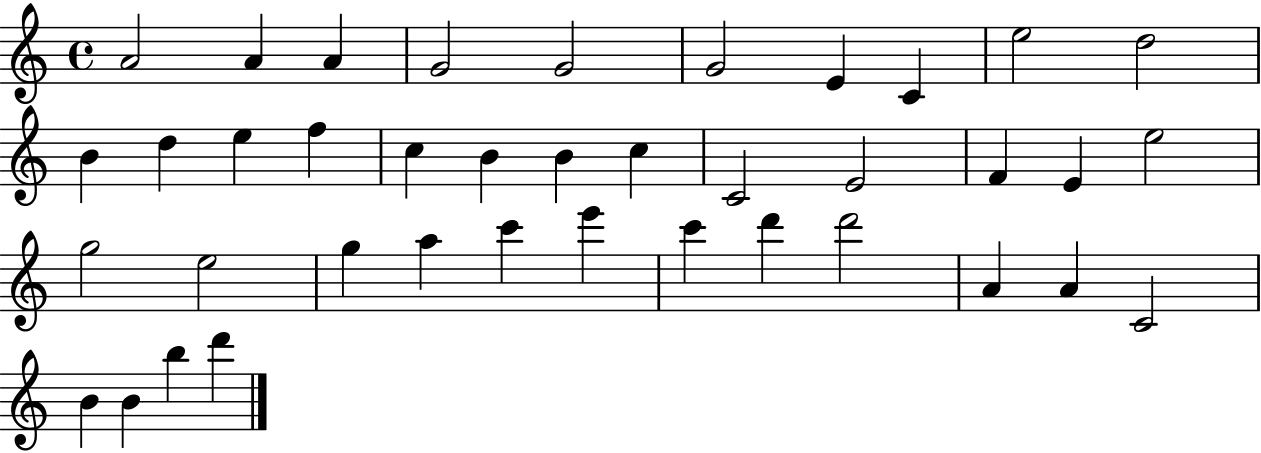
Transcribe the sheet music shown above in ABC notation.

X:1
T:
M:C
L:1/8
K:C
A4 A2 A2 | G4 G4 | G4 E2 C2 | e4 d4 |
B2 d2 e2 f2 | c2 B2 B2 c2 | C4 E4 | F2 E2 e4 |
g4 e4 | g2 a2 c'2 e'2 | c'2 d'2 d'4 | A2 A2 C4 |
B2 B2 b2 d'2 |]